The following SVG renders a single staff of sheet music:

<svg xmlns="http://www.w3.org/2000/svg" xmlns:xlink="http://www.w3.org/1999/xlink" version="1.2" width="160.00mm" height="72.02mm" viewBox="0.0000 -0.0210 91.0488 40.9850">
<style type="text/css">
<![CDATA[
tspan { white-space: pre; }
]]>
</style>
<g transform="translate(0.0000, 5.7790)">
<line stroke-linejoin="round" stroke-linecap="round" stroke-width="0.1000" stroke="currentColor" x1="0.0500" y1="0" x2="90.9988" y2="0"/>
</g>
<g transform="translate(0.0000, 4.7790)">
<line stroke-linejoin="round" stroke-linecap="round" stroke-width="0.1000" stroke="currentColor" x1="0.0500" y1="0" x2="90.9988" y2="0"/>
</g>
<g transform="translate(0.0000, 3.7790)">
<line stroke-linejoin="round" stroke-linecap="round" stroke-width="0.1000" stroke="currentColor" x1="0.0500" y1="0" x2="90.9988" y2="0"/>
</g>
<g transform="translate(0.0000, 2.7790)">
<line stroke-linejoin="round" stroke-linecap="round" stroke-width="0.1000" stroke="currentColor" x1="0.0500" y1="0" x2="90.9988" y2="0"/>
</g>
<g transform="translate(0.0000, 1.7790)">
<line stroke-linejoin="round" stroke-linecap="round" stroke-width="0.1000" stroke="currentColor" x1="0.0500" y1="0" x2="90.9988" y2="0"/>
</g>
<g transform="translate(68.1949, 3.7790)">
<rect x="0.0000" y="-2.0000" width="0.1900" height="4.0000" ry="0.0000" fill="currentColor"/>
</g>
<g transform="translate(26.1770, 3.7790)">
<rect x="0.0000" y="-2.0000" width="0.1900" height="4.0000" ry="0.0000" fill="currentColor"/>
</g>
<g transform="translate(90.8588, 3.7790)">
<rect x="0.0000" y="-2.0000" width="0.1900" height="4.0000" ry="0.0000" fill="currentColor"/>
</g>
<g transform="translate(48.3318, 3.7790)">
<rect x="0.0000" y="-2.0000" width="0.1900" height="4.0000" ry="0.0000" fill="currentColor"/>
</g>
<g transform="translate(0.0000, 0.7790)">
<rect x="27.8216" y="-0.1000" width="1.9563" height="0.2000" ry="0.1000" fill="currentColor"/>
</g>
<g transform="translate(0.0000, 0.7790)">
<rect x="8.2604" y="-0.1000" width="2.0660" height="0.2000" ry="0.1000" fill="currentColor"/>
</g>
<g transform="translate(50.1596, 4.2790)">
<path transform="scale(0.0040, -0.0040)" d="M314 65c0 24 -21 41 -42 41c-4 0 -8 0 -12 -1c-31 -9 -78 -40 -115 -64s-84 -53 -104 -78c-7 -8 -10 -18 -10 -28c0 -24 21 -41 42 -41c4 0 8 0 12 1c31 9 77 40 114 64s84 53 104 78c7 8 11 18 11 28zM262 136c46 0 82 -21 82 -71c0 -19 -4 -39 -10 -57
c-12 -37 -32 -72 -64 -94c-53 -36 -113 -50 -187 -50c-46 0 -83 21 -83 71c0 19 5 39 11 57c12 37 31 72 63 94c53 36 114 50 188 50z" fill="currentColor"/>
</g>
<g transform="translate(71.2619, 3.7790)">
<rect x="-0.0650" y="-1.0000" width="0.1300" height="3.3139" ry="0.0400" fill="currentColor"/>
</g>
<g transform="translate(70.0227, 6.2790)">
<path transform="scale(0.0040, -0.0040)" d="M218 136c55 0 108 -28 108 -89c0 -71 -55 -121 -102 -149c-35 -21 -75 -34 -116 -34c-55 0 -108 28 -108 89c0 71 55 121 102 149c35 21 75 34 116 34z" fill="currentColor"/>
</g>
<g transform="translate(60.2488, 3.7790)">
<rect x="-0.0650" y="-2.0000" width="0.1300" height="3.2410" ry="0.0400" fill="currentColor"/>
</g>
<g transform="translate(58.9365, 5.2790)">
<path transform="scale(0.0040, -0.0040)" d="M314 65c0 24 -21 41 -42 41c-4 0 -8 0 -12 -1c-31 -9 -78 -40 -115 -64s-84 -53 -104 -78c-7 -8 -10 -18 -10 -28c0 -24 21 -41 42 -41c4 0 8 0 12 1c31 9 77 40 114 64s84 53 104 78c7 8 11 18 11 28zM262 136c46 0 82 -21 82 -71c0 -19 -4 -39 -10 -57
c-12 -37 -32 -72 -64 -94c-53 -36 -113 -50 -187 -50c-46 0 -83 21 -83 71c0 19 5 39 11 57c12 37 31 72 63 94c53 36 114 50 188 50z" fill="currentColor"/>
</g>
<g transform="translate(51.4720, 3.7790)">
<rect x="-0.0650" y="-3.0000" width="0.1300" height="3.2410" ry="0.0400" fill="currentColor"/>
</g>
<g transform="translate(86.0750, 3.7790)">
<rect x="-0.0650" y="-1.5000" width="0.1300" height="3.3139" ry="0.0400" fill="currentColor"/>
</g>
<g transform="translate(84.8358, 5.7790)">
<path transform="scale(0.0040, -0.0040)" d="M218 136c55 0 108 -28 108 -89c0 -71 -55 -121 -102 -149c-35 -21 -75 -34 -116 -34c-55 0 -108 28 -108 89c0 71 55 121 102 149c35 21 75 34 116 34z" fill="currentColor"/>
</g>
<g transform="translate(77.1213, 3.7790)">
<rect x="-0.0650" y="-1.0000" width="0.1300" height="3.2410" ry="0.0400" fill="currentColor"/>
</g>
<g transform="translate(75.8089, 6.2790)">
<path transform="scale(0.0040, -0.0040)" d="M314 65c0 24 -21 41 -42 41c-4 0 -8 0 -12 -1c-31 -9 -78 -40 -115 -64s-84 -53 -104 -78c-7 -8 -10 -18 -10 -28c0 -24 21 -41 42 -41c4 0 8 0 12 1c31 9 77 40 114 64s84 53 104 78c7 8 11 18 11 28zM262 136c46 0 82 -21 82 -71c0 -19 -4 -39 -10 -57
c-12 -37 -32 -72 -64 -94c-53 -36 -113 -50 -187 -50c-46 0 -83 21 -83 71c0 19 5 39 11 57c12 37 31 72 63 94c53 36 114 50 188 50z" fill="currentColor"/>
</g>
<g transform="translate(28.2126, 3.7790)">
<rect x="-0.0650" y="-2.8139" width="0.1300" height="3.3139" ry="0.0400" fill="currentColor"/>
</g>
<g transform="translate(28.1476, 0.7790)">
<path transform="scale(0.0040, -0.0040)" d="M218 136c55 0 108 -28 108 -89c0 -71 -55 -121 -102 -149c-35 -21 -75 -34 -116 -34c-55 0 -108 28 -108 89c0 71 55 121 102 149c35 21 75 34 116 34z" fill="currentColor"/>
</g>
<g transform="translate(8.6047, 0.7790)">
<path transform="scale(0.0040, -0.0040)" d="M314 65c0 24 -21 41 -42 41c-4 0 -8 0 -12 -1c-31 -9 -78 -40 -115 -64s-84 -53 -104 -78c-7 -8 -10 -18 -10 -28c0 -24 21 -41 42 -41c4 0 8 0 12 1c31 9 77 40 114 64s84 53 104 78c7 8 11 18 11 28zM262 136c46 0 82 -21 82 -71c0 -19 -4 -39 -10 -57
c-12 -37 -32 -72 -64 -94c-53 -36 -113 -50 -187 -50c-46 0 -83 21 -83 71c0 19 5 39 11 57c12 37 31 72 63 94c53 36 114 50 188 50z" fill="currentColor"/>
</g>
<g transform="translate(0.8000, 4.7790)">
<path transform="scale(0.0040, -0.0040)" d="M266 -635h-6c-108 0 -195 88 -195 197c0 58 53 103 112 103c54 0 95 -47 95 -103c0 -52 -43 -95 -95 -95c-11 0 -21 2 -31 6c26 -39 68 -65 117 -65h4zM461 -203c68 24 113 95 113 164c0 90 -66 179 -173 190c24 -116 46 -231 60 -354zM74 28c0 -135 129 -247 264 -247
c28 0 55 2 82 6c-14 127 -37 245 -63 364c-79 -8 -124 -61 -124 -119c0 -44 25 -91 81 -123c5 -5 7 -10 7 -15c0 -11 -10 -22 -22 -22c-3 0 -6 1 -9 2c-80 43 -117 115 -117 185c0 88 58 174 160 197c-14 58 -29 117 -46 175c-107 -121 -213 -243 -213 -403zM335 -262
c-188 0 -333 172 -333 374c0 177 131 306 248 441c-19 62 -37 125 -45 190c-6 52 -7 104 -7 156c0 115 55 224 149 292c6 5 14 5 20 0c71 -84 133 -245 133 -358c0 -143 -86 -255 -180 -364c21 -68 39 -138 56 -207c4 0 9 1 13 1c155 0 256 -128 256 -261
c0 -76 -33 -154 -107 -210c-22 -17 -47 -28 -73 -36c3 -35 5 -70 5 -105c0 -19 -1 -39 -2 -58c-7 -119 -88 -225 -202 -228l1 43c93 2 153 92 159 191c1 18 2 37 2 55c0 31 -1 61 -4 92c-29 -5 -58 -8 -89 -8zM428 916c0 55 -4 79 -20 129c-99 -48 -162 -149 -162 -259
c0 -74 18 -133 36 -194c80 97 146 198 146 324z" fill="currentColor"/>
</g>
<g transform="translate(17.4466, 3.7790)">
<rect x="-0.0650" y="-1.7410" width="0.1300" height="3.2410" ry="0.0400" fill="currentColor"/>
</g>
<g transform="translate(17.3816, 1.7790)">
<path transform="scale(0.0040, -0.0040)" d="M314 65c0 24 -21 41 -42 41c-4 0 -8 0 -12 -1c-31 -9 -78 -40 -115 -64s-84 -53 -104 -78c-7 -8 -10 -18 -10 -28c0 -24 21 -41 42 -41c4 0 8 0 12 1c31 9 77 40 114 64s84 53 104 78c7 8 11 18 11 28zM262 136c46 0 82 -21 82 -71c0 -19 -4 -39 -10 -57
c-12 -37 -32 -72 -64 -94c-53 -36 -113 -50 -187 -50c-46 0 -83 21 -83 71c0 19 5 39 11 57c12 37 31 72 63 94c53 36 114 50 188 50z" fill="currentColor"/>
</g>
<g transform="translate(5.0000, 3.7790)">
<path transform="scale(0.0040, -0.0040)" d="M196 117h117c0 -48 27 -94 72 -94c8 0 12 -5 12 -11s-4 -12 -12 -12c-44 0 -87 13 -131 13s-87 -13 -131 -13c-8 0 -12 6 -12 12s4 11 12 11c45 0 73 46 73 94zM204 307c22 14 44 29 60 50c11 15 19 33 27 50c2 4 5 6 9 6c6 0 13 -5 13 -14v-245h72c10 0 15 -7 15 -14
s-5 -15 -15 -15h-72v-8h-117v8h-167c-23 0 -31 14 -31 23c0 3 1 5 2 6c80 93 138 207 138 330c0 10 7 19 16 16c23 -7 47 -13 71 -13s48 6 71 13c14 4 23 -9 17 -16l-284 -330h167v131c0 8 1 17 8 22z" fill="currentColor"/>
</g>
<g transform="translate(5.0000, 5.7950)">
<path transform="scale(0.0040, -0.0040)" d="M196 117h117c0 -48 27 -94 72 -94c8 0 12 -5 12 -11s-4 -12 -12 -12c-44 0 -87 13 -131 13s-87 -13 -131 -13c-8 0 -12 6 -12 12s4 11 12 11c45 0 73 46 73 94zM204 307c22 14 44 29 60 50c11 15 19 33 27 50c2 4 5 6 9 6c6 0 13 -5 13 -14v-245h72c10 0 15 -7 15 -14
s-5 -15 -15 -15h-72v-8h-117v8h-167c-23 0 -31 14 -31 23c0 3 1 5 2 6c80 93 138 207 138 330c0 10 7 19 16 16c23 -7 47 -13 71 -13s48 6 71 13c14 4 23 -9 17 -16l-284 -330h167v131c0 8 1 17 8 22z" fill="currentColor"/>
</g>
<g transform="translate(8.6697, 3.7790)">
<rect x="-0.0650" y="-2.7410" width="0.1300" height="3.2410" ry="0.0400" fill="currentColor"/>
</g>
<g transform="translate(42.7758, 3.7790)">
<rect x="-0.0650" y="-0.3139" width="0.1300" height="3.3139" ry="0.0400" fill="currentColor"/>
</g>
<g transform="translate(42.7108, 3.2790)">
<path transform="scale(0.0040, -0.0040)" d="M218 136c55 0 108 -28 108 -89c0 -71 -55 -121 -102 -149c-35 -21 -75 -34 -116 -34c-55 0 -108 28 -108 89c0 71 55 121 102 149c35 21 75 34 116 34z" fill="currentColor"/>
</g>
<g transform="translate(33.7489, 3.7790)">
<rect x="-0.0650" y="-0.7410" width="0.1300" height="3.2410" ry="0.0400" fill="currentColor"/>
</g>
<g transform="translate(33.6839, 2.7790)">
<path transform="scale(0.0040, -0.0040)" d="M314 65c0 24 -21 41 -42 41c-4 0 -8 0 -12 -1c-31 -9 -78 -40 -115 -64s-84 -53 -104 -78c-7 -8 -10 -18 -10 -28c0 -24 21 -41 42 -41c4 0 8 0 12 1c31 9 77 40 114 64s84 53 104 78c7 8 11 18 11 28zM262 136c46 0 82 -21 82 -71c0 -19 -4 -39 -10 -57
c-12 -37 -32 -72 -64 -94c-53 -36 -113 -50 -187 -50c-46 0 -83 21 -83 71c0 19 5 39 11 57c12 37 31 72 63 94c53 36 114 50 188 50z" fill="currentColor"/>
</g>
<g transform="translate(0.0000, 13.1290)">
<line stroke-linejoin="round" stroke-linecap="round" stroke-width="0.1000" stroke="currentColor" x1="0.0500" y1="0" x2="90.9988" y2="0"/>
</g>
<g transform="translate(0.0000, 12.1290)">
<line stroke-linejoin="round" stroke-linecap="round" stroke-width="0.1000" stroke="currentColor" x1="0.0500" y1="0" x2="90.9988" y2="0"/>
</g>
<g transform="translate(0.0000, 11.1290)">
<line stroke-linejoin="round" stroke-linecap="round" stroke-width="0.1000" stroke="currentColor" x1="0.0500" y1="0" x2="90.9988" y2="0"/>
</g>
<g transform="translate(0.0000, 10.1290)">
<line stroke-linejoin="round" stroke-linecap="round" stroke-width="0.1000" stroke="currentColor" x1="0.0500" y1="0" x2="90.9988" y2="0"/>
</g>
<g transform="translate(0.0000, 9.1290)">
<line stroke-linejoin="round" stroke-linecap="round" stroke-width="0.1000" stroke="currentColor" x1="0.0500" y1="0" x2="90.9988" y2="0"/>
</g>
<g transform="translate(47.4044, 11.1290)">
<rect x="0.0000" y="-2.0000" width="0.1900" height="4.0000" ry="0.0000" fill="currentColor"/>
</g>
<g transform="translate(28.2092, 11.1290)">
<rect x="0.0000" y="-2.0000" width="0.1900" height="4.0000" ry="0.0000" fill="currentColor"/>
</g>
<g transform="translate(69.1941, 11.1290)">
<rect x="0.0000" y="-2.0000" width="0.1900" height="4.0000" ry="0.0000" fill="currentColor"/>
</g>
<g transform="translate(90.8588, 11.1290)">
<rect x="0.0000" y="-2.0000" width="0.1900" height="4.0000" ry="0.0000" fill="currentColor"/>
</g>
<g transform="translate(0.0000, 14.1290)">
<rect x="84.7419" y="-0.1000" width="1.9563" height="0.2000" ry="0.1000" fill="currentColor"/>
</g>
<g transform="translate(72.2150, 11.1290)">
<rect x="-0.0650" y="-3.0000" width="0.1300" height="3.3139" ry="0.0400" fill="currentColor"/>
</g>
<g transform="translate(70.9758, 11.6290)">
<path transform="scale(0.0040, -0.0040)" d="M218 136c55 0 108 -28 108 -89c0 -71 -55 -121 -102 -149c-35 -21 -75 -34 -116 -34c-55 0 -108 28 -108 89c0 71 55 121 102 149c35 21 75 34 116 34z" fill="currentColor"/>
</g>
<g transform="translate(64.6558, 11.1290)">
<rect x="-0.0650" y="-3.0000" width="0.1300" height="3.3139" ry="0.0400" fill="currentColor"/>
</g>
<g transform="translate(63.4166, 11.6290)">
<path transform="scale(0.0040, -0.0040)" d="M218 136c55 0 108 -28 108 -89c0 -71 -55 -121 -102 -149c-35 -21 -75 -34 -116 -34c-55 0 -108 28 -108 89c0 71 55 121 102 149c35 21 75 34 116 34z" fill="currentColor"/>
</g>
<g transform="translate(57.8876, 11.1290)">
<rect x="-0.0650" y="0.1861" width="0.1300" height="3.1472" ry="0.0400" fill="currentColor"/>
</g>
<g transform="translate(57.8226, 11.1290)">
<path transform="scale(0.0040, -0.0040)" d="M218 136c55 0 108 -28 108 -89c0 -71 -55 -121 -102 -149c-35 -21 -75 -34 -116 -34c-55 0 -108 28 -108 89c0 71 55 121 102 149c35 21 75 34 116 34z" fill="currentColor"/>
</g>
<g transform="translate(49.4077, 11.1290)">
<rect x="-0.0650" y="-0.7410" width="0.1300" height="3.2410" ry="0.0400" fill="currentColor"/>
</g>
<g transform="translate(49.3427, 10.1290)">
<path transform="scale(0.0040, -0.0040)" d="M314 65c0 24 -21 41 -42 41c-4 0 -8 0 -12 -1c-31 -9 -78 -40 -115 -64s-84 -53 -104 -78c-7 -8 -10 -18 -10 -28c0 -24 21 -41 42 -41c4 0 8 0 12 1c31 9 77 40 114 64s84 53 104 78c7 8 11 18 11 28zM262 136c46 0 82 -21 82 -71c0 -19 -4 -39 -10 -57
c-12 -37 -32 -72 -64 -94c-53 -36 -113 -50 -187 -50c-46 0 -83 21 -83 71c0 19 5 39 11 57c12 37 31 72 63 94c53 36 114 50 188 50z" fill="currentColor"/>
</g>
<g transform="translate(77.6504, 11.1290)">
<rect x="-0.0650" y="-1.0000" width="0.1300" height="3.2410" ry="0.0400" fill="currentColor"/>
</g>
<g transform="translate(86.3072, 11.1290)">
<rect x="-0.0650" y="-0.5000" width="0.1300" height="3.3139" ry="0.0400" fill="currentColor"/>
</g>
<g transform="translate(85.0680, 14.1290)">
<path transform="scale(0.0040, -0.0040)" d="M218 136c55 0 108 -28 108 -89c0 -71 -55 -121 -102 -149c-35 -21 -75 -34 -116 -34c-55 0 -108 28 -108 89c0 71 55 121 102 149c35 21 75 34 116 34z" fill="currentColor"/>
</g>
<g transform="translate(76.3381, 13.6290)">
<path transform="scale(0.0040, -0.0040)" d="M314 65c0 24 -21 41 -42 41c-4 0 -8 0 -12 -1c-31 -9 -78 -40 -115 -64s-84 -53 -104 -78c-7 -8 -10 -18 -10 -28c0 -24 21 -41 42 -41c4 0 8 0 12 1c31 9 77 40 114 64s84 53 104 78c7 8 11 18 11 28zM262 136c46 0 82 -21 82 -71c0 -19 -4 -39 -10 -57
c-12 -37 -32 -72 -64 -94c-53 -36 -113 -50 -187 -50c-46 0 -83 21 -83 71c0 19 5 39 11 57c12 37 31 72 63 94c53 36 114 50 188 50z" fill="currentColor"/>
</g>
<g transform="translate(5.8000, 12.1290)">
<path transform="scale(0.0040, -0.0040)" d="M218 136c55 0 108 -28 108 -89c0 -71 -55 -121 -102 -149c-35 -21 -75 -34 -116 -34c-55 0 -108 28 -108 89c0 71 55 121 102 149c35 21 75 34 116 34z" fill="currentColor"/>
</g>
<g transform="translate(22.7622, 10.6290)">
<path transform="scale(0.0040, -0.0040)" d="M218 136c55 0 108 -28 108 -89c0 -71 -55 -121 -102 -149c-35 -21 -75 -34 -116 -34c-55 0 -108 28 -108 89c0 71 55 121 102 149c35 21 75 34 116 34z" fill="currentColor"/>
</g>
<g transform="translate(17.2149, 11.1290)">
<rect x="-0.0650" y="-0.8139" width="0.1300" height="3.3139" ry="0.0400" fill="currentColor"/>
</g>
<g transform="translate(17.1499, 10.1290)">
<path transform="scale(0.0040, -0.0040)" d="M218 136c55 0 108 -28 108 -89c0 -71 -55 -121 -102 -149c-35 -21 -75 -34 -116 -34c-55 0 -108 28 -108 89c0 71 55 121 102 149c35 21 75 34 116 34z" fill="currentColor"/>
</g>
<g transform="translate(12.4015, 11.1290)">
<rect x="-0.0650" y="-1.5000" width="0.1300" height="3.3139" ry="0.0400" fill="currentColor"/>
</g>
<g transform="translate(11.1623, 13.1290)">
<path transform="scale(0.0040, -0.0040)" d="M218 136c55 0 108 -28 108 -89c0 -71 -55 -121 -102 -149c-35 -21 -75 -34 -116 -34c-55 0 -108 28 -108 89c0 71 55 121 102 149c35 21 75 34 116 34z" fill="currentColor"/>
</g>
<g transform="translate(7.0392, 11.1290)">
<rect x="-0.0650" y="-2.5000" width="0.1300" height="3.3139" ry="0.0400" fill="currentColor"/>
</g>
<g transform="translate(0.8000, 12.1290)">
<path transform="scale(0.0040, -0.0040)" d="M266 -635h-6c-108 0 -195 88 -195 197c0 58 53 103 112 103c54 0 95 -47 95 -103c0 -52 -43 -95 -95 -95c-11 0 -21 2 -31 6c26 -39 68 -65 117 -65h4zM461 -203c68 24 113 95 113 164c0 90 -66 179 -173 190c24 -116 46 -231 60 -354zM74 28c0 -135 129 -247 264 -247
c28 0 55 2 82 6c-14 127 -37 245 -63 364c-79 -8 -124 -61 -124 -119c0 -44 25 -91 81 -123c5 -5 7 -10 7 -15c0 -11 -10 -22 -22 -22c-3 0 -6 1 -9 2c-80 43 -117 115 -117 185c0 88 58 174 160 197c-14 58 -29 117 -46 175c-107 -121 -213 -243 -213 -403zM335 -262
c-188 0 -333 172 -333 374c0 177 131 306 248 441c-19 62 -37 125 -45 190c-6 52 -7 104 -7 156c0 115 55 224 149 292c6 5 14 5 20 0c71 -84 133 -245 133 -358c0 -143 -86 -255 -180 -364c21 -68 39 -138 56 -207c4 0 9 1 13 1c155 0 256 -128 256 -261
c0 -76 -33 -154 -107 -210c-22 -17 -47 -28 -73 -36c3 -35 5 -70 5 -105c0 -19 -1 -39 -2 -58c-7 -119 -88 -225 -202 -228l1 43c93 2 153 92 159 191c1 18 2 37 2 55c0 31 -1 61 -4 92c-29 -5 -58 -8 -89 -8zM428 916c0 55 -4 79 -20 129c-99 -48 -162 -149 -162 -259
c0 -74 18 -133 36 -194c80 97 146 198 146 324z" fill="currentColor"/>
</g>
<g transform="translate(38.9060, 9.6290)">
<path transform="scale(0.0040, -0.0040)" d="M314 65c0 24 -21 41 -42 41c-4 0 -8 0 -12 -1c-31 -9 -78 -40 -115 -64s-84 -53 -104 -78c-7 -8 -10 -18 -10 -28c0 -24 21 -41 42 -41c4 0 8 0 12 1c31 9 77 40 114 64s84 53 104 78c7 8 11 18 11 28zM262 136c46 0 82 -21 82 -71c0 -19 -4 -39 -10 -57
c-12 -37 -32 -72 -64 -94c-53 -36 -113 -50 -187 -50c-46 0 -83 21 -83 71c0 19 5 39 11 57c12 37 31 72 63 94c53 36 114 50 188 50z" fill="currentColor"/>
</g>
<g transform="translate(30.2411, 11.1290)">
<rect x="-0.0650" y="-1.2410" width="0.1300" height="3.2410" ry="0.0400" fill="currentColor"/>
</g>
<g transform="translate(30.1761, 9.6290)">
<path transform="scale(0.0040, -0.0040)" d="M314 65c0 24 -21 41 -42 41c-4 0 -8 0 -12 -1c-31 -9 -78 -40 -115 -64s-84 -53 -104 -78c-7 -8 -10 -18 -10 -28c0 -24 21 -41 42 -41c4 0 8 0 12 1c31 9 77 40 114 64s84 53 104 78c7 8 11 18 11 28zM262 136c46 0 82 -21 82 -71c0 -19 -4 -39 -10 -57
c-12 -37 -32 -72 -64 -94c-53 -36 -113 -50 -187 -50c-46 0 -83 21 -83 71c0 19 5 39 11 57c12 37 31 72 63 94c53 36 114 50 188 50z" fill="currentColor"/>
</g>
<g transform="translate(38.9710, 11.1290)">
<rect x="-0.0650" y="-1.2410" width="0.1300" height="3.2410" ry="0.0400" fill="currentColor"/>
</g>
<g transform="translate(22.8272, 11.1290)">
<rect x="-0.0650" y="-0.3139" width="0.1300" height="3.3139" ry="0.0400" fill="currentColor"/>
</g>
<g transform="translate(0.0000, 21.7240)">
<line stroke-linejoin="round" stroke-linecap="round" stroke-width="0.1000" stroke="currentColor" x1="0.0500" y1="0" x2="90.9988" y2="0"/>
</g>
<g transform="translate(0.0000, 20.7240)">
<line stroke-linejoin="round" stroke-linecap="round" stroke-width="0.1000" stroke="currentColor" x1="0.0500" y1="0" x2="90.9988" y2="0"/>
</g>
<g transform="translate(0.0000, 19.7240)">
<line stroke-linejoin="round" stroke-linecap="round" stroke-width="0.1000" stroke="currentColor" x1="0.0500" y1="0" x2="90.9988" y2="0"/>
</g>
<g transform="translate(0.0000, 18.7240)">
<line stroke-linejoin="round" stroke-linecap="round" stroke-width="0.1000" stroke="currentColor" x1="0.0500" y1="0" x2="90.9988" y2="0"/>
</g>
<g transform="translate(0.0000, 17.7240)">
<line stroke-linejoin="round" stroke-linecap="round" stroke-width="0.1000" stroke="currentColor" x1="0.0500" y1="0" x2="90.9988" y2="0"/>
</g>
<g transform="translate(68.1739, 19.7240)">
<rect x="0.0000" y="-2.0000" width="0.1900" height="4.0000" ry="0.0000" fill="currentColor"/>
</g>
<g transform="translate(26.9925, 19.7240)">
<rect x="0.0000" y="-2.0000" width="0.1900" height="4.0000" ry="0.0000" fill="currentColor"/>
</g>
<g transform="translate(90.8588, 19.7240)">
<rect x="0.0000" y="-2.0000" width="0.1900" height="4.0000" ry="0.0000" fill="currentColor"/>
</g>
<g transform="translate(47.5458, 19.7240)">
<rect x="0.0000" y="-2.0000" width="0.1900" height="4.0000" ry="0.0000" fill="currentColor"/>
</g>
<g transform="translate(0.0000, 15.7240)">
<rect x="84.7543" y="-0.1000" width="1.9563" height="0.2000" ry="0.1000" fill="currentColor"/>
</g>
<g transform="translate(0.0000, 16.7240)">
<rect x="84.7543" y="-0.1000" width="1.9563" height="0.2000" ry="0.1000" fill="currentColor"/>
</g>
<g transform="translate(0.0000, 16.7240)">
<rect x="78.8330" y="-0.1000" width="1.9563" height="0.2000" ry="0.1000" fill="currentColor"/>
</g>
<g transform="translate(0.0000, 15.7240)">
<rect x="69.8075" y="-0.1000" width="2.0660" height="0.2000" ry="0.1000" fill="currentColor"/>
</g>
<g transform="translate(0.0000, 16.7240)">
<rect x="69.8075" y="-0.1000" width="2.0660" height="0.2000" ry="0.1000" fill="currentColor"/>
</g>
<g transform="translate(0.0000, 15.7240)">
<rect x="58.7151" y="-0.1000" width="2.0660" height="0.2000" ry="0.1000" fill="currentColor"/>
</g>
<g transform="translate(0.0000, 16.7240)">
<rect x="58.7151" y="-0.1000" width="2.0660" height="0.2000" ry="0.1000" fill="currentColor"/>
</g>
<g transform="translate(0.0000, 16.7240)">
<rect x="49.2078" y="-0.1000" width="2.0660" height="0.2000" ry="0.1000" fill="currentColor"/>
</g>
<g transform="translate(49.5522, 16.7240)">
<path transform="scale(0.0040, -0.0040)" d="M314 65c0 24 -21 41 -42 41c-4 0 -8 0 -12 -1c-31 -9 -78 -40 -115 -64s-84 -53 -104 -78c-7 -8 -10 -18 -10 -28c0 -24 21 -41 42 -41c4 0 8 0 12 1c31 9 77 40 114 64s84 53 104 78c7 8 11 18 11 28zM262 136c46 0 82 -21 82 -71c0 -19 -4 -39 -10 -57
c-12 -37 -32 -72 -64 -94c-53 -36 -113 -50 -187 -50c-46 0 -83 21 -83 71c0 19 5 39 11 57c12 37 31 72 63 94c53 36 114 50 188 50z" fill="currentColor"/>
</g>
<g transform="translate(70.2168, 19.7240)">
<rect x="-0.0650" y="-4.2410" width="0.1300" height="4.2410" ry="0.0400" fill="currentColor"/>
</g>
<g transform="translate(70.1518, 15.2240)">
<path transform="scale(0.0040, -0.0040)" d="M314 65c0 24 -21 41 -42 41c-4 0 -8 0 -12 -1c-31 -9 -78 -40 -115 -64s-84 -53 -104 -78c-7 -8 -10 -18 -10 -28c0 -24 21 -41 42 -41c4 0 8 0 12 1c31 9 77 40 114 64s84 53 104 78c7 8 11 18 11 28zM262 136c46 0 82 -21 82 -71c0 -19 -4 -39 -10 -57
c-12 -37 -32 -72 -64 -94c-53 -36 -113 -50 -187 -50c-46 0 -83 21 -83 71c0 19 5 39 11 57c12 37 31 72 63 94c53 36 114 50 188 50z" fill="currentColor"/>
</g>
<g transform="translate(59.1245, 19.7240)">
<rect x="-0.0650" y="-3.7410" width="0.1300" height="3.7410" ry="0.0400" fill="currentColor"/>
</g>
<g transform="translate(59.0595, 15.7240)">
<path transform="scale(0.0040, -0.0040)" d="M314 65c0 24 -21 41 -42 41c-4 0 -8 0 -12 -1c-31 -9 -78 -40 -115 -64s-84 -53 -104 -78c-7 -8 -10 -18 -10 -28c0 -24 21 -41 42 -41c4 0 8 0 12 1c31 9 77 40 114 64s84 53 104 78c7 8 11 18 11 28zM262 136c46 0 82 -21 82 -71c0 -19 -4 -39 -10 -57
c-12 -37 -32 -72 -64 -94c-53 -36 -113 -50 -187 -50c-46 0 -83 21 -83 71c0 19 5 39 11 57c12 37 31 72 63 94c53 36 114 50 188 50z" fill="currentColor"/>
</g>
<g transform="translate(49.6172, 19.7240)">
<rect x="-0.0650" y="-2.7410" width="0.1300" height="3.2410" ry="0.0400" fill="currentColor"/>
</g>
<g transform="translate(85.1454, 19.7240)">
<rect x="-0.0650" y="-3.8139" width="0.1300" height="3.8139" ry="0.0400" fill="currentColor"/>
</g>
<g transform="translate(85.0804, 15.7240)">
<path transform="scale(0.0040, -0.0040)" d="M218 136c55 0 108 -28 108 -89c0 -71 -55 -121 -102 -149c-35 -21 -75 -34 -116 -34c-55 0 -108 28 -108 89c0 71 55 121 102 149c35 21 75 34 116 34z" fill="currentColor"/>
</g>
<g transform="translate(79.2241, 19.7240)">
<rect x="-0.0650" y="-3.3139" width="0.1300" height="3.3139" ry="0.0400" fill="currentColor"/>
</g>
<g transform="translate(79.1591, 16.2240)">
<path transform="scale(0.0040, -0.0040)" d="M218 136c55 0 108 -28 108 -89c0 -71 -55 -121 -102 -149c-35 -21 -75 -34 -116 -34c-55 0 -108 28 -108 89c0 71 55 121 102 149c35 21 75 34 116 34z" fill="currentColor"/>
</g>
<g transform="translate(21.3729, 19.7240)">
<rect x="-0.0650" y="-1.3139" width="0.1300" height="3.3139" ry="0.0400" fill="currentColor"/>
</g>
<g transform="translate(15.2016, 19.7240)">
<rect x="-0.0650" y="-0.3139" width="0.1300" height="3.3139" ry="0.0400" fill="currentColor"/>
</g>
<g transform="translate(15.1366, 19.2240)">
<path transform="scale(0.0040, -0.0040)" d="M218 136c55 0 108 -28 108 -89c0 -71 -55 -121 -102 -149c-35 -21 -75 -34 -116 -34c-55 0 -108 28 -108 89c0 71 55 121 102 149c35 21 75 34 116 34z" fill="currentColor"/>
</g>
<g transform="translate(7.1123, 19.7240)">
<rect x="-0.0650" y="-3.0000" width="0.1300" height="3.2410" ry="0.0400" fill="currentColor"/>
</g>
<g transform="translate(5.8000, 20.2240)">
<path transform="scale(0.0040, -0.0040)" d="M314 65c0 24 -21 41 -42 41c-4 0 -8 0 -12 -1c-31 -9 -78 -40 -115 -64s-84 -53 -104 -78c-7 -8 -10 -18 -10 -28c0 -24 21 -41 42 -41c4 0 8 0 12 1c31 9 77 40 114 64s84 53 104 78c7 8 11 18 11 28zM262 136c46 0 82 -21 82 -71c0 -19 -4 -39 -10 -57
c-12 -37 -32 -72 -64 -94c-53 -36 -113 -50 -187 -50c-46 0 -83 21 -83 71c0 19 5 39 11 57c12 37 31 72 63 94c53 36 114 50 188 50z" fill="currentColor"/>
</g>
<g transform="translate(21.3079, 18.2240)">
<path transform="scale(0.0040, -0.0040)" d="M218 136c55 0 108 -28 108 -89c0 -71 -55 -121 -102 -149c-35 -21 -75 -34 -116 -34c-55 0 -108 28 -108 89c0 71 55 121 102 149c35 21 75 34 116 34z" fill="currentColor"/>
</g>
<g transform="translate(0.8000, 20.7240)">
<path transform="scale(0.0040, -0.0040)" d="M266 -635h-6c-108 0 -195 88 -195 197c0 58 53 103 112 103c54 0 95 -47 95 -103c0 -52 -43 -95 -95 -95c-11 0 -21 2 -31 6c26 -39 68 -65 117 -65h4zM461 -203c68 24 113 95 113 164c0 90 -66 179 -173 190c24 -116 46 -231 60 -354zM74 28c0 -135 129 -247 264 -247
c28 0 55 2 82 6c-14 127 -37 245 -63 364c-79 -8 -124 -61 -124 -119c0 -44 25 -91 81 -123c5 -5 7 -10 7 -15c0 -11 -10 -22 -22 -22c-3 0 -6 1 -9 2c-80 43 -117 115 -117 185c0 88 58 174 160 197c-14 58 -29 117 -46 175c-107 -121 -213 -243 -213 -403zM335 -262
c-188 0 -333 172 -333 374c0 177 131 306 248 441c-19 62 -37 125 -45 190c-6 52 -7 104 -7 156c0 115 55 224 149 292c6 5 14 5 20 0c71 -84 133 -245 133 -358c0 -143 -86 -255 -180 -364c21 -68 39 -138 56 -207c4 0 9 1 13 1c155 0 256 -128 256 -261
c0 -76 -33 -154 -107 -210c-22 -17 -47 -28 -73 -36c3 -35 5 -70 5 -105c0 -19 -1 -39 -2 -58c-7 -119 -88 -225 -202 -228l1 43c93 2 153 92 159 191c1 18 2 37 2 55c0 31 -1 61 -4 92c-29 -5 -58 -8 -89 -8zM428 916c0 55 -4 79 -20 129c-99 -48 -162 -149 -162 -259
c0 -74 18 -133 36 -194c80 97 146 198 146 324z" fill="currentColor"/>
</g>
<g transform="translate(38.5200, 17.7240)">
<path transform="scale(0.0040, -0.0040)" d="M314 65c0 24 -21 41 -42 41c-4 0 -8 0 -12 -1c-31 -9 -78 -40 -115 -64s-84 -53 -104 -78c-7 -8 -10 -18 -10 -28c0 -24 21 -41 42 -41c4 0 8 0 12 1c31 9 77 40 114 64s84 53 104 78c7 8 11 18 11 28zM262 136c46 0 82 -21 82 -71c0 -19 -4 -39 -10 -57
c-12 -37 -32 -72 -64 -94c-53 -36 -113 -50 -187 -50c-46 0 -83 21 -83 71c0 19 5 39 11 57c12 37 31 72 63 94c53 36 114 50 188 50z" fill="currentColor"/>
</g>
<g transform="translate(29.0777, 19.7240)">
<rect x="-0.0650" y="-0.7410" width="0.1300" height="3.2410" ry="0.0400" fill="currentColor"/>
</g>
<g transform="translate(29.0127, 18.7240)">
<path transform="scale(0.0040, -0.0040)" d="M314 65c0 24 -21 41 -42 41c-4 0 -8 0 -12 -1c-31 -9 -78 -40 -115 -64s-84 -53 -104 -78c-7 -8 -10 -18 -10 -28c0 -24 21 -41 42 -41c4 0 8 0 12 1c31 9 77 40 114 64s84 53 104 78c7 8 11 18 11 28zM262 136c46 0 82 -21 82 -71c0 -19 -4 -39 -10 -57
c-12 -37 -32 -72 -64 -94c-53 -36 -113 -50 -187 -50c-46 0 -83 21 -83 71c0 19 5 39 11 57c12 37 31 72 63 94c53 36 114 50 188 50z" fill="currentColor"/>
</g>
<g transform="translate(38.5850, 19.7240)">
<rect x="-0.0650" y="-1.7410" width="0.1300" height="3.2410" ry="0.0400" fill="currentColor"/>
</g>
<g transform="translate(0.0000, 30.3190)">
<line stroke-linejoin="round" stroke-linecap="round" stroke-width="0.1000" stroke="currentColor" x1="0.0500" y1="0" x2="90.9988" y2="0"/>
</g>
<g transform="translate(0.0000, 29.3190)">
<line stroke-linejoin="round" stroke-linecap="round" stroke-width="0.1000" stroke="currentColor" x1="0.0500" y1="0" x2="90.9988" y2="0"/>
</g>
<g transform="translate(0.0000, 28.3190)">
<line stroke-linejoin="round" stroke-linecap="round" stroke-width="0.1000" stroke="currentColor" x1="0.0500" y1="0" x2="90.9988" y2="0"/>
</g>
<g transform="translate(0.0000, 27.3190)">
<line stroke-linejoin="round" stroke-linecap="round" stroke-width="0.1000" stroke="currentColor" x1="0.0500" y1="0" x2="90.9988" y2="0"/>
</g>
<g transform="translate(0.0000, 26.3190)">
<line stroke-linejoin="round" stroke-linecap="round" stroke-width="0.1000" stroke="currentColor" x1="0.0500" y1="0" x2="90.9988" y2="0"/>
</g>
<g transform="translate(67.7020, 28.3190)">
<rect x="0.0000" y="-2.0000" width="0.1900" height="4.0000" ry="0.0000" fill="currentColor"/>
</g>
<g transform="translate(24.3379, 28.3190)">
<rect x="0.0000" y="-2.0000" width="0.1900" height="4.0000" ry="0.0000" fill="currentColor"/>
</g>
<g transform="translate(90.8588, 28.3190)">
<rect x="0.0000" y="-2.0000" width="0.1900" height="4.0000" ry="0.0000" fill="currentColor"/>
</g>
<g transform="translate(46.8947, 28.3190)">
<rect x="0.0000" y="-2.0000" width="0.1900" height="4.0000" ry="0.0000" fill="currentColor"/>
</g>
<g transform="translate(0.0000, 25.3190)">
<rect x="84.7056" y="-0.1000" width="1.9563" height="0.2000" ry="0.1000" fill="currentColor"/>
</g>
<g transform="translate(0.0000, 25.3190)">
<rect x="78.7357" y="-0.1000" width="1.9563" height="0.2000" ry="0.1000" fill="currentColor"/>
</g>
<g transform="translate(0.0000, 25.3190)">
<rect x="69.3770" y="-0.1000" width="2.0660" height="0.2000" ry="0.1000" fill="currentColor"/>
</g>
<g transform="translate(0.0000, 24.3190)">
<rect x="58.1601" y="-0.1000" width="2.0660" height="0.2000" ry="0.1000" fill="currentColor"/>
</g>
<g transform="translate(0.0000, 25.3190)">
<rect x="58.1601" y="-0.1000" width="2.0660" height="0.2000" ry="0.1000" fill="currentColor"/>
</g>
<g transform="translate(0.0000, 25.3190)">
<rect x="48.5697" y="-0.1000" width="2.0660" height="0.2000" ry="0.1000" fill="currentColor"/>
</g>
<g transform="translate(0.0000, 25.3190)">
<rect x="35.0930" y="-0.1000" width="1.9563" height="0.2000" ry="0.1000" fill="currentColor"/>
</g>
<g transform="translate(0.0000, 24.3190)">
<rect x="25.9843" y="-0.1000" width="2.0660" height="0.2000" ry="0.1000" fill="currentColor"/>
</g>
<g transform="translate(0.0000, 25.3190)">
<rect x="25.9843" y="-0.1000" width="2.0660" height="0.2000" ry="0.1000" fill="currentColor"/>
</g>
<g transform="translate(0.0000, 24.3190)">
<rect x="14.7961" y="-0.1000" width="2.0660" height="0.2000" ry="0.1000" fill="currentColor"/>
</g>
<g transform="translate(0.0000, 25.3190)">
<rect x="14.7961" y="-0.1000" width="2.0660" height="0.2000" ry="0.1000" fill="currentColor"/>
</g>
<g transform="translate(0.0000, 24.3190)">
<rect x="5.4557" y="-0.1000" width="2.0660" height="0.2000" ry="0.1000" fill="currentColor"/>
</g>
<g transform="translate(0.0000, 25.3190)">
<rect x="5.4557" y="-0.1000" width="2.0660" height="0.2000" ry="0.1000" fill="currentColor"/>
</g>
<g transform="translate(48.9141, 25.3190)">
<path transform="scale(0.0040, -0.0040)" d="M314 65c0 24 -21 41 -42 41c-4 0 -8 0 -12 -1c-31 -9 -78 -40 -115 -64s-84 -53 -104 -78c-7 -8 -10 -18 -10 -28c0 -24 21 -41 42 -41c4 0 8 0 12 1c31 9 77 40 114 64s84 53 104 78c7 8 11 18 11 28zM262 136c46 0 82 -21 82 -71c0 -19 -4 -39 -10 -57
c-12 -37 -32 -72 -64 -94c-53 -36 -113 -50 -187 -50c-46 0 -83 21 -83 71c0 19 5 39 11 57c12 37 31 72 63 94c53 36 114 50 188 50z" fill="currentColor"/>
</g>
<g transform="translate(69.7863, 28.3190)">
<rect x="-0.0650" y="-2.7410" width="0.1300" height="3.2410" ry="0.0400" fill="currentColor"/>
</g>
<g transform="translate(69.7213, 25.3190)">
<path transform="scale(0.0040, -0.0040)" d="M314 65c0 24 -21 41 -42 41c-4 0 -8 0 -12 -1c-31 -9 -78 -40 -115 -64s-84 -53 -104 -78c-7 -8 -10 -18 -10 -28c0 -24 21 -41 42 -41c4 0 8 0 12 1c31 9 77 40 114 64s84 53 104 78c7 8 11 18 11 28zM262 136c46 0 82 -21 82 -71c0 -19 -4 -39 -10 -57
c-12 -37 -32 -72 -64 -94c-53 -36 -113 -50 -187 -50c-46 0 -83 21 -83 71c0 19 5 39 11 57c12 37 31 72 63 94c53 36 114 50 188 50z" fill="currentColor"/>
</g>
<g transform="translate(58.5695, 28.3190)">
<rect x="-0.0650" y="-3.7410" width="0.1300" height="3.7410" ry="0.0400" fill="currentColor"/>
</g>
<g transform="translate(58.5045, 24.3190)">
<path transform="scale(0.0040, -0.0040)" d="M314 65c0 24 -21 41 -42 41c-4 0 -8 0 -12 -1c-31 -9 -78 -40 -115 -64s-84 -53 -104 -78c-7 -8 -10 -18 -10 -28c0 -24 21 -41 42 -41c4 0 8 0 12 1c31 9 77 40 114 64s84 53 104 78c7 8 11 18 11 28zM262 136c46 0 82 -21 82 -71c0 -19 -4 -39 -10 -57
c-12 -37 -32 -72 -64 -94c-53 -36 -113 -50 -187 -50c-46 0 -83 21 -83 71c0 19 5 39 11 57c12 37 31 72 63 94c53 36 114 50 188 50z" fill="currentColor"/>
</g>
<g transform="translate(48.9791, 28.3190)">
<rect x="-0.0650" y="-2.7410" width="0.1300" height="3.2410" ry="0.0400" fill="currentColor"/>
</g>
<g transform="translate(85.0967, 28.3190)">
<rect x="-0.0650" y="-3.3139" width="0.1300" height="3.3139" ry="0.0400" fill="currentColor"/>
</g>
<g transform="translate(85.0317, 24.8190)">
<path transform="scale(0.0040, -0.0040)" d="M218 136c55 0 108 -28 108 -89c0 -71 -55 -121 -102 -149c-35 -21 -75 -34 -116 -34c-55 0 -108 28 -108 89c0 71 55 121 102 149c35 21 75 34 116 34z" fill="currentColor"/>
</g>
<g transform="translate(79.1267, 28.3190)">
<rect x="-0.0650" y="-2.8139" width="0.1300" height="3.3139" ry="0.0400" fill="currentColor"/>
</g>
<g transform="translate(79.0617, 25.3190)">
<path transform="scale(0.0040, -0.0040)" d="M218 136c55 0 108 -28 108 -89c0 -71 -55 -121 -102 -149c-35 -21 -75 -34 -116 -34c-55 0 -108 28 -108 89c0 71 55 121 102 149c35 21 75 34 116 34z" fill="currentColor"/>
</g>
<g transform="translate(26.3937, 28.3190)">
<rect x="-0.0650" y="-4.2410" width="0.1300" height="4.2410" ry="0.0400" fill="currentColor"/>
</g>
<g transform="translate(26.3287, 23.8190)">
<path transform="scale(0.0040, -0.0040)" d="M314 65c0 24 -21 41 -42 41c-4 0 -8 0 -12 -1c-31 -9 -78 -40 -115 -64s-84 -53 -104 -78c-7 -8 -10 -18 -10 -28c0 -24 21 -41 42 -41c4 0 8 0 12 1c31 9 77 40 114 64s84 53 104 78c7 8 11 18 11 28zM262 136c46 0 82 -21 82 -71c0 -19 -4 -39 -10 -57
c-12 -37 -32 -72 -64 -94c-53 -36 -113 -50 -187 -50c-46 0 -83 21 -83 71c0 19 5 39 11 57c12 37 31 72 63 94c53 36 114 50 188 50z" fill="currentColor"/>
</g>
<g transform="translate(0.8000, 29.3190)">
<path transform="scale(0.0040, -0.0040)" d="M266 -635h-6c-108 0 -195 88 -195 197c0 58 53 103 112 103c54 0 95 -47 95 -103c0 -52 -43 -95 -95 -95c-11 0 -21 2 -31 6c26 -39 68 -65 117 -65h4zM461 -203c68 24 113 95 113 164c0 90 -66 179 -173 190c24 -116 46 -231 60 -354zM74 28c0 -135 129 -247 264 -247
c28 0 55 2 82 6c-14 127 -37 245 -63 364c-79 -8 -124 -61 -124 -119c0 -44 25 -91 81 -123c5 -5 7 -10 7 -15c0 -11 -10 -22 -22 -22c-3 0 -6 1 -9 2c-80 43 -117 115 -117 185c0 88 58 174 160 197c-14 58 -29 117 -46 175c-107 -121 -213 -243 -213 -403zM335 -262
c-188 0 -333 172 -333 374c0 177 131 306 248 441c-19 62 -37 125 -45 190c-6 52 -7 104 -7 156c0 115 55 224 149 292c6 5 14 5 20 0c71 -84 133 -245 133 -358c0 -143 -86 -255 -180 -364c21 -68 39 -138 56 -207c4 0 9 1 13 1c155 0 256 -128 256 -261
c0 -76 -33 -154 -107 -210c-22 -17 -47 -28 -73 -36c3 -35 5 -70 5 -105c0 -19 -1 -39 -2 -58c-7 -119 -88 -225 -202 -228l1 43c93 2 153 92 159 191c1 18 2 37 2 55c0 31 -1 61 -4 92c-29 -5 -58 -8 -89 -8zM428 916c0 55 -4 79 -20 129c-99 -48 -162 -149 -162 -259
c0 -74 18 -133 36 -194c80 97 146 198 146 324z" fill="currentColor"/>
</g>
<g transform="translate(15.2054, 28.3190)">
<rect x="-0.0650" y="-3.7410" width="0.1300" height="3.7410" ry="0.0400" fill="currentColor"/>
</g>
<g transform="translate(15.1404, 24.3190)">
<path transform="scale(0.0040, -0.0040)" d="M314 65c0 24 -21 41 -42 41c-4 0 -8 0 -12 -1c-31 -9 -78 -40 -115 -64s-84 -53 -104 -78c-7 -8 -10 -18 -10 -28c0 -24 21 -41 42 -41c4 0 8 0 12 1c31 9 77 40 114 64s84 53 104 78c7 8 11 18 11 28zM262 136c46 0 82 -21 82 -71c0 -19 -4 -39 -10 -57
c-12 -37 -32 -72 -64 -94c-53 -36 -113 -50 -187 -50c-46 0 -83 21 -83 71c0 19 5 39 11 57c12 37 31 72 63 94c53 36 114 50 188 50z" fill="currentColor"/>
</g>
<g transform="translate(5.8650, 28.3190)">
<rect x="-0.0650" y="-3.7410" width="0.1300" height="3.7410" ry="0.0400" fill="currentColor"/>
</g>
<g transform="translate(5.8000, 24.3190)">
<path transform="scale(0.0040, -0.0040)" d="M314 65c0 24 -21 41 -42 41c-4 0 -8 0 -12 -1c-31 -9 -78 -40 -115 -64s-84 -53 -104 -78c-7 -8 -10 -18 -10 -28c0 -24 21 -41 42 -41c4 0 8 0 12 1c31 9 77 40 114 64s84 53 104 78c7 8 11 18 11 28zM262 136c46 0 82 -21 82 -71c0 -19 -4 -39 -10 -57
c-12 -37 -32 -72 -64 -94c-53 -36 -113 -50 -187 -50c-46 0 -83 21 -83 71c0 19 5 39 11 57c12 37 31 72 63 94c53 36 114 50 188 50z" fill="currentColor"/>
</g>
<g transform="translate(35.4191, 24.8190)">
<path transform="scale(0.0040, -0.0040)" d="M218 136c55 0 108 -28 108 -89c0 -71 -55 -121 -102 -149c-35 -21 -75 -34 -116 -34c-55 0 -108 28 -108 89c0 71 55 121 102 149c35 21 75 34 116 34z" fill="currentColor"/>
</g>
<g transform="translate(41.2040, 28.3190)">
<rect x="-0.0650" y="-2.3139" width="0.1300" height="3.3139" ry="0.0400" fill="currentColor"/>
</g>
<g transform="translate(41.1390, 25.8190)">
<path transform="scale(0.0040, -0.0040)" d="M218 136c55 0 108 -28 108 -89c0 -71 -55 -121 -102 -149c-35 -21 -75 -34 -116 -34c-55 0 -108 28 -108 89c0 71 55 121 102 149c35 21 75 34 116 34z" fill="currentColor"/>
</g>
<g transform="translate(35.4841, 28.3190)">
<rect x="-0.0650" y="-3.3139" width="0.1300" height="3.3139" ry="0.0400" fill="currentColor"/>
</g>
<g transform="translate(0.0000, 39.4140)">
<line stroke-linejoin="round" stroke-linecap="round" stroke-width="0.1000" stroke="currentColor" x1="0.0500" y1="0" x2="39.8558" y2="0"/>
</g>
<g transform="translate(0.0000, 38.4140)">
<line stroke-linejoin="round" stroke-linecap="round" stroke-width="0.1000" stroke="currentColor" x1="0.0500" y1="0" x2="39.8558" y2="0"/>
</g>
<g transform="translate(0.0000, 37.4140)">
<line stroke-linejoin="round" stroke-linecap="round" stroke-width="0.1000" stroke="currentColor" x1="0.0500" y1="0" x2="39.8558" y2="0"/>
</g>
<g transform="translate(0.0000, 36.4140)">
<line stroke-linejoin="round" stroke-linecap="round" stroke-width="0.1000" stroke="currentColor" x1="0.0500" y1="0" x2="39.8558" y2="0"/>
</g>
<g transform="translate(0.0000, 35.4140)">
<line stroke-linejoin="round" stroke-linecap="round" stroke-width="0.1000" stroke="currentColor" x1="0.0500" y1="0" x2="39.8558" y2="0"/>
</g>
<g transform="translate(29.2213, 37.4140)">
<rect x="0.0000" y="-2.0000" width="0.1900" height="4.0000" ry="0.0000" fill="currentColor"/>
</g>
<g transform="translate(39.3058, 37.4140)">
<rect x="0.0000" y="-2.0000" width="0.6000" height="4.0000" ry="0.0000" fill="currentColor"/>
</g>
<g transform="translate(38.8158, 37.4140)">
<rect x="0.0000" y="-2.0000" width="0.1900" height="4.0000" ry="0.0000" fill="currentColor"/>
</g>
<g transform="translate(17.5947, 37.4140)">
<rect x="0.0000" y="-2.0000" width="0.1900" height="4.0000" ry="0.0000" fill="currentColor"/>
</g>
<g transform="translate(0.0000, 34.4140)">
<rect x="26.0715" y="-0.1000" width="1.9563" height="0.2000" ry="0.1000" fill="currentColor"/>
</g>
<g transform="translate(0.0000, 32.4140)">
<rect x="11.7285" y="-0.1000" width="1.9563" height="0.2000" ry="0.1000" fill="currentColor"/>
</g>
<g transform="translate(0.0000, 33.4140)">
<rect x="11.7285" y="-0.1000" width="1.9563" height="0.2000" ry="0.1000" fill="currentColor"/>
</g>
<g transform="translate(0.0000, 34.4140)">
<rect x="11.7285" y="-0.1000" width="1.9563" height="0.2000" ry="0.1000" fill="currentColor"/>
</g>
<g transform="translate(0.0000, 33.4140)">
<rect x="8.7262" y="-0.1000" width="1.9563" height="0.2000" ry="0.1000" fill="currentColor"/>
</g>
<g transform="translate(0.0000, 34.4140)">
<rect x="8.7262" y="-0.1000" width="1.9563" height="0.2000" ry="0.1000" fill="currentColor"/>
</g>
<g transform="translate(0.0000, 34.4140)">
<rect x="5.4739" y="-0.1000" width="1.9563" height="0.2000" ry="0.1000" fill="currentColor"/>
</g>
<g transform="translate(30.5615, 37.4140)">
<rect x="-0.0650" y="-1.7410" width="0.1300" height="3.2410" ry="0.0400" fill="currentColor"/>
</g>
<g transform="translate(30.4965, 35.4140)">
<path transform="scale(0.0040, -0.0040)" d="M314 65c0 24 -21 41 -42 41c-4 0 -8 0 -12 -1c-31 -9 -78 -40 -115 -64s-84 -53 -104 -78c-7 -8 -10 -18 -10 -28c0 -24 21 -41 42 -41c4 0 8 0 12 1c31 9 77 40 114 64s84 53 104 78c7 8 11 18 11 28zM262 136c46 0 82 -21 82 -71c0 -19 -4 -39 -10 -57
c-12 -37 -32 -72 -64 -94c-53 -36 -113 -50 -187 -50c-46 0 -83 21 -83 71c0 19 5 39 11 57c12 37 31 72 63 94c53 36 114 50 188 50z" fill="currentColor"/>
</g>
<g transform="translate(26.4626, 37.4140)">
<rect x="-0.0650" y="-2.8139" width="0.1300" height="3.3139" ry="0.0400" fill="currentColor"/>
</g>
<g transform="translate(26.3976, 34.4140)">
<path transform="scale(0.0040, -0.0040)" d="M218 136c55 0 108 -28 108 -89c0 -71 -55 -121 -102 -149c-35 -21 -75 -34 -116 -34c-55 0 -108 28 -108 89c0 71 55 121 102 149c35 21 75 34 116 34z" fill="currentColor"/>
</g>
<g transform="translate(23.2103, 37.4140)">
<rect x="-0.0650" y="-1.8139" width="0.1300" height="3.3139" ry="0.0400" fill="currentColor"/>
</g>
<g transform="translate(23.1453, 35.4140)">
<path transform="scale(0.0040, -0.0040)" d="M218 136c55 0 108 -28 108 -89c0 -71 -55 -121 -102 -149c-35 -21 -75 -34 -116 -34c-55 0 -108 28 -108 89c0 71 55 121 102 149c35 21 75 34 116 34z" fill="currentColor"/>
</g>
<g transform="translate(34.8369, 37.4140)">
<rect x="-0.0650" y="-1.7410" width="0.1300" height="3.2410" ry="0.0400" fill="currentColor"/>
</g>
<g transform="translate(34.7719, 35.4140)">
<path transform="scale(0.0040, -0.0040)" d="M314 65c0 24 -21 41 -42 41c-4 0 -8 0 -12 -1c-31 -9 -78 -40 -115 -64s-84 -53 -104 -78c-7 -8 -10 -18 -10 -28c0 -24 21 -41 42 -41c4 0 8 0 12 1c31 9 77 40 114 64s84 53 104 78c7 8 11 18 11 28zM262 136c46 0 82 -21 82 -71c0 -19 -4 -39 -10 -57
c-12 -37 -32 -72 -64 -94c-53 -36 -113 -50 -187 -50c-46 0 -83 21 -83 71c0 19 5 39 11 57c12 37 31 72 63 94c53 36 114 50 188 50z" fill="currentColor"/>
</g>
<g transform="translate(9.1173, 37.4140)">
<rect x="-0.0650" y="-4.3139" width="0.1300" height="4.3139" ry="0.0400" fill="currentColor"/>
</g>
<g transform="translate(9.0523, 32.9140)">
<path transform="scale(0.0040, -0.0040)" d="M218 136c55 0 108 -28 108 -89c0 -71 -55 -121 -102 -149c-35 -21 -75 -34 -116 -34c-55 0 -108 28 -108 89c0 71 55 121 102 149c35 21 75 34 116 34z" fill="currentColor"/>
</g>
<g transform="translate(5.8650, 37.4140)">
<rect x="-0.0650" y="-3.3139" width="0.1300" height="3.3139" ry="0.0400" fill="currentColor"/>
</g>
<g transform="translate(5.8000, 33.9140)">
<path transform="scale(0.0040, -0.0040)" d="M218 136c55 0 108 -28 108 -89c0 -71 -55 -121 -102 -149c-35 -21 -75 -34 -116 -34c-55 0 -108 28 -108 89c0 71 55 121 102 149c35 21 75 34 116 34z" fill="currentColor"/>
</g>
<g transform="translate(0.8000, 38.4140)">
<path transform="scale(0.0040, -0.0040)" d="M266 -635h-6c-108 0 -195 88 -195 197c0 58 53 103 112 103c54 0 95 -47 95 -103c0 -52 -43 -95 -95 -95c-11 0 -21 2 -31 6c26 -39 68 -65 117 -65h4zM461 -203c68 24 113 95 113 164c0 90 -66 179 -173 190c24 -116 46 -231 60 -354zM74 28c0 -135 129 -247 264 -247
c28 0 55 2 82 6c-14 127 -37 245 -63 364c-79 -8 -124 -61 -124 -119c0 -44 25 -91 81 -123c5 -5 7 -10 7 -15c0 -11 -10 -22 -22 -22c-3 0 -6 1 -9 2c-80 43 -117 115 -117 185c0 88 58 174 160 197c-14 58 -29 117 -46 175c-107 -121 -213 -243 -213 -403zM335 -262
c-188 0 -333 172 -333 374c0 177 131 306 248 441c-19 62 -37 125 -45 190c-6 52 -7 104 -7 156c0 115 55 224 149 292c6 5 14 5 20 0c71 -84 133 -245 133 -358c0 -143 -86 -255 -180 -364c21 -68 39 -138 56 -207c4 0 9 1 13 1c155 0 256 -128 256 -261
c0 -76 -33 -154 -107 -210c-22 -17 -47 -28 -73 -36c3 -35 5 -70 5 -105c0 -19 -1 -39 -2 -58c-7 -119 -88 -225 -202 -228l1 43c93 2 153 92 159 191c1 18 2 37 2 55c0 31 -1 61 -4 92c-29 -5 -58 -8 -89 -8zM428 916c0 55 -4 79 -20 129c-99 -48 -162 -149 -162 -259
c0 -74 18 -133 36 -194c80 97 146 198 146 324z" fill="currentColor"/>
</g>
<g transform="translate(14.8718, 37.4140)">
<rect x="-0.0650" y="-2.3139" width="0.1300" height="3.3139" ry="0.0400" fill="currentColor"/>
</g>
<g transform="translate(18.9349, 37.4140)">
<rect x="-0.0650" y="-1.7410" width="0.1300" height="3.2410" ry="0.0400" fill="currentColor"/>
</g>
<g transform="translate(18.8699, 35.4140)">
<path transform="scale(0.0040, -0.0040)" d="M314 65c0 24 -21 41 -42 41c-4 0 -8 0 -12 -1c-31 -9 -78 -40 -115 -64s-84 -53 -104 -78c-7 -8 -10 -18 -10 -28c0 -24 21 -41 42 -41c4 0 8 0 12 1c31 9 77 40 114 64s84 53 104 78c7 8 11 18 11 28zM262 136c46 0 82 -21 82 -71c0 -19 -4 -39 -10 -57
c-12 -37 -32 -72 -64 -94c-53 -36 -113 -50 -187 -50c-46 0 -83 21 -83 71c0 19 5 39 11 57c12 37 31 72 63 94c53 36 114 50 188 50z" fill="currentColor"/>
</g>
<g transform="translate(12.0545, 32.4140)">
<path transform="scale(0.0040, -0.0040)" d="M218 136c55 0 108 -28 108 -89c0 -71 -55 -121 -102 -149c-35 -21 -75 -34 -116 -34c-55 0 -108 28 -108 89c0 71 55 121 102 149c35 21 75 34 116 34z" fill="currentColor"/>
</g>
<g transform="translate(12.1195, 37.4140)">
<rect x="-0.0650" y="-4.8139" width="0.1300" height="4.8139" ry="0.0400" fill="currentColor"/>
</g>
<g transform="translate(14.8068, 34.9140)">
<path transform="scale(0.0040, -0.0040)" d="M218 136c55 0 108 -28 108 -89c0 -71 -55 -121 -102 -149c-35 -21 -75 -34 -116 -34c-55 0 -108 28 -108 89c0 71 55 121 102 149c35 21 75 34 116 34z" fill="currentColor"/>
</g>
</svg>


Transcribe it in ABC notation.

X:1
T:
M:4/4
L:1/8
K:C
a4 f4 | a2 d4 c2 | A4 F4 | D2 D4 E2 |
G2 E2 d2 c2 | e4 e4 | d4 B2 A2 | A2 D4 C2 |
A4 c2 e2 | d4 f4 | a4 c'4 | d'4 b2 c'2 |
c'4 c'4 | d'4 b2 g2 | a4 c'4 | a4 a2 b2 |
b2 d'2 e'2 g2 | f4 f2 a2 | f4 f4 |]